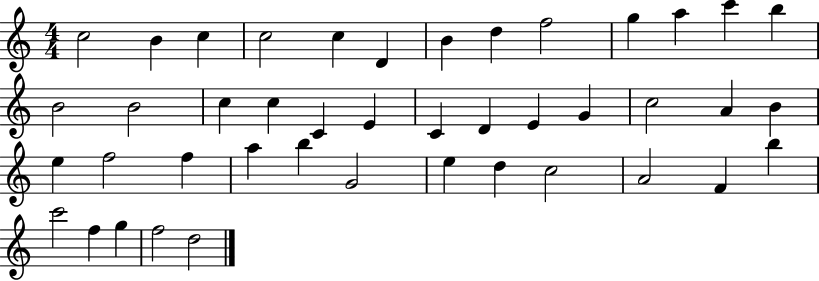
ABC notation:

X:1
T:
M:4/4
L:1/8
K:C
c4 B2 c2 | c4 c2 D2 | B2 d2 f4 | g2 a2 c'2 b2 |
B4 B4 | c2 c2 C2 E2 | C2 D2 E2 G2 | c4 A2 B2 |
e2 f4 f2 | a2 b2 G4 | e2 d2 c4 | A4 F2 b2 |
c'4 f2 g2 | f4 d4 |]